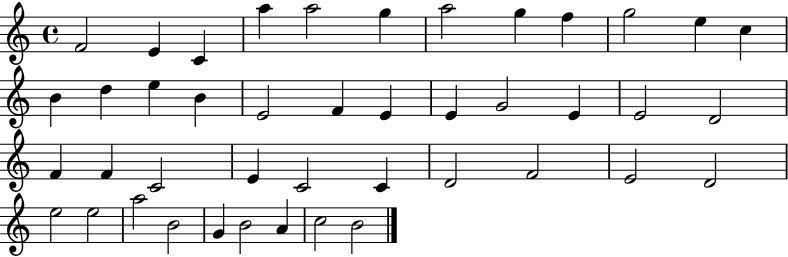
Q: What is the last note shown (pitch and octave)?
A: B4